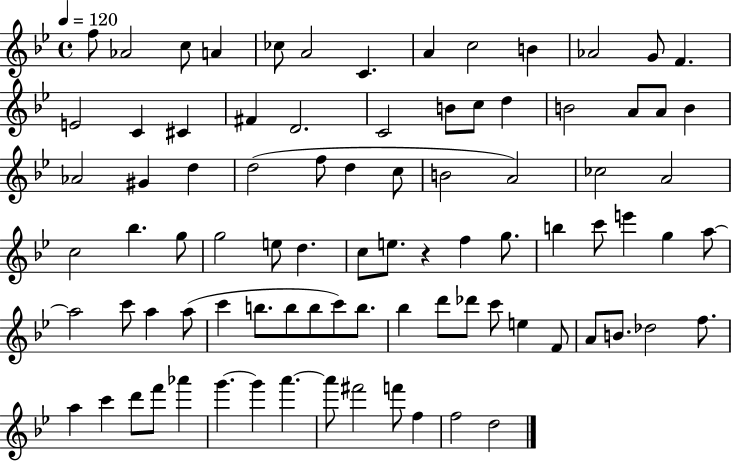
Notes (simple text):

F5/e Ab4/h C5/e A4/q Cb5/e A4/h C4/q. A4/q C5/h B4/q Ab4/h G4/e F4/q. E4/h C4/q C#4/q F#4/q D4/h. C4/h B4/e C5/e D5/q B4/h A4/e A4/e B4/q Ab4/h G#4/q D5/q D5/h F5/e D5/q C5/e B4/h A4/h Cb5/h A4/h C5/h Bb5/q. G5/e G5/h E5/e D5/q. C5/e E5/e. R/q F5/q G5/e. B5/q C6/e E6/q G5/q A5/e A5/h C6/e A5/q A5/e C6/q B5/e. B5/e B5/e C6/e B5/e. Bb5/q D6/e Db6/e C6/e E5/q F4/e A4/e B4/e. Db5/h F5/e. A5/q C6/q D6/e F6/e Ab6/q G6/q. G6/q A6/q. A6/e F#6/h F6/e F5/q F5/h D5/h